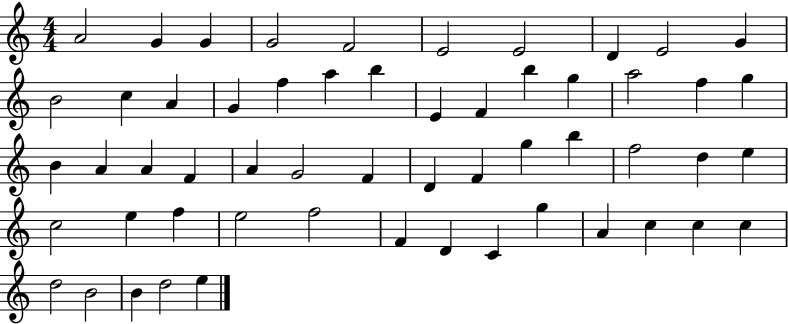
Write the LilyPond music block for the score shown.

{
  \clef treble
  \numericTimeSignature
  \time 4/4
  \key c \major
  a'2 g'4 g'4 | g'2 f'2 | e'2 e'2 | d'4 e'2 g'4 | \break b'2 c''4 a'4 | g'4 f''4 a''4 b''4 | e'4 f'4 b''4 g''4 | a''2 f''4 g''4 | \break b'4 a'4 a'4 f'4 | a'4 g'2 f'4 | d'4 f'4 g''4 b''4 | f''2 d''4 e''4 | \break c''2 e''4 f''4 | e''2 f''2 | f'4 d'4 c'4 g''4 | a'4 c''4 c''4 c''4 | \break d''2 b'2 | b'4 d''2 e''4 | \bar "|."
}